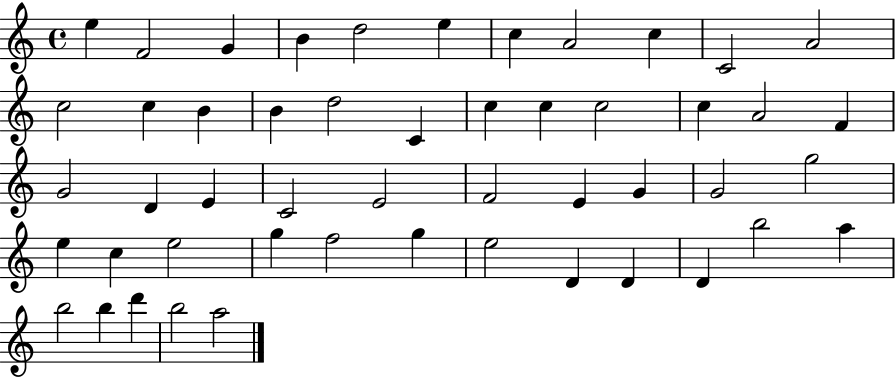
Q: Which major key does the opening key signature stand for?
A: C major